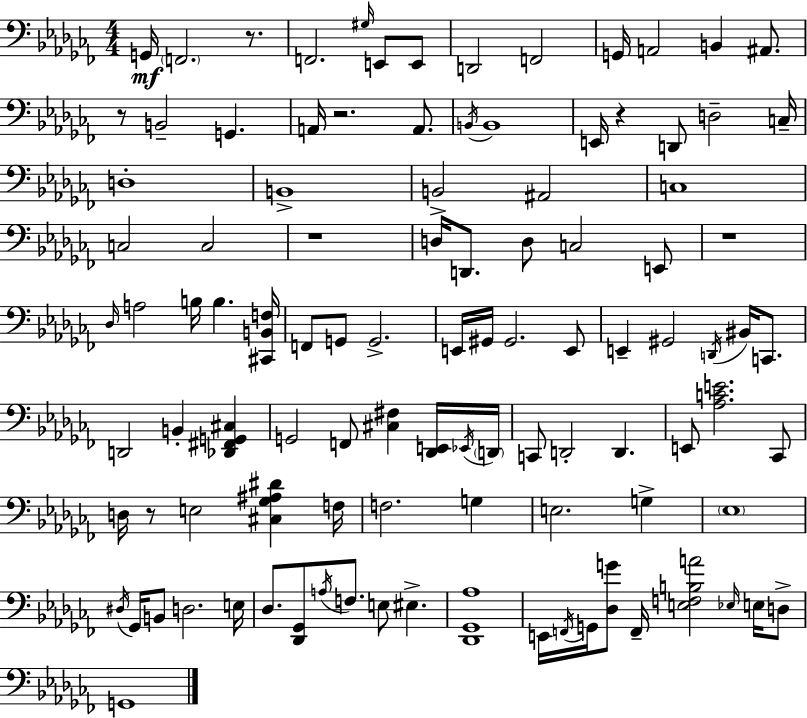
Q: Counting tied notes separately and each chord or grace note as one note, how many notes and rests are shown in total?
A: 104